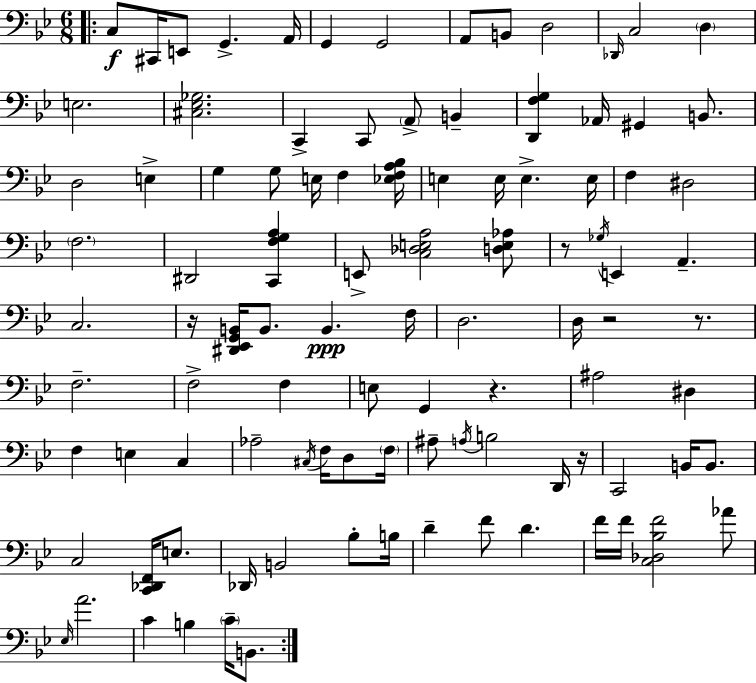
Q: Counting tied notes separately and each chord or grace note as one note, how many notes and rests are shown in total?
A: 100